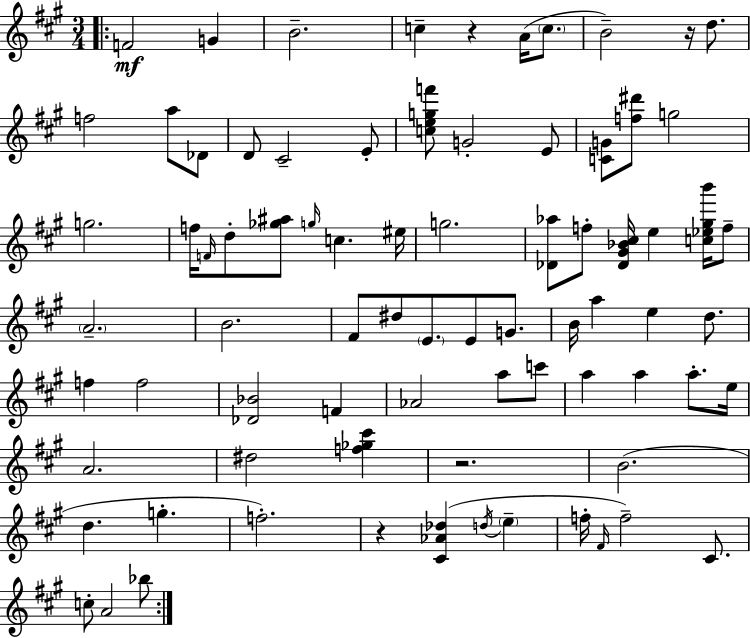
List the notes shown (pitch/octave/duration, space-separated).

F4/h G4/q B4/h. C5/q R/q A4/s C5/e. B4/h R/s D5/e. F5/h A5/e Db4/e D4/e C#4/h E4/e [C5,E5,G5,F6]/e G4/h E4/e [C4,G4]/e [F5,D#6]/e G5/h G5/h. F5/s {F4/s} D5/e [Gb5,A#5]/e {G5/s} C5/q. E#5/s G5/h. [Db4,Ab5]/e F5/e [Db4,G#4,Bb4,C#5]/s E5/q [C5,Eb5,G#5,B6]/s F5/e A4/h. B4/h. F#4/e D#5/e E4/e. E4/e G4/e. B4/s A5/q E5/q D5/e. F5/q F5/h [Db4,Bb4]/h F4/q Ab4/h A5/e C6/e A5/q A5/q A5/e. E5/s A4/h. D#5/h [F5,Gb5,C#6]/q R/h. B4/h. D5/q. G5/q. F5/h. R/q [C#4,Ab4,Db5]/q {D5/s} E5/q F5/s {F#4/s} F5/h C#4/e. C5/e A4/h Bb5/e